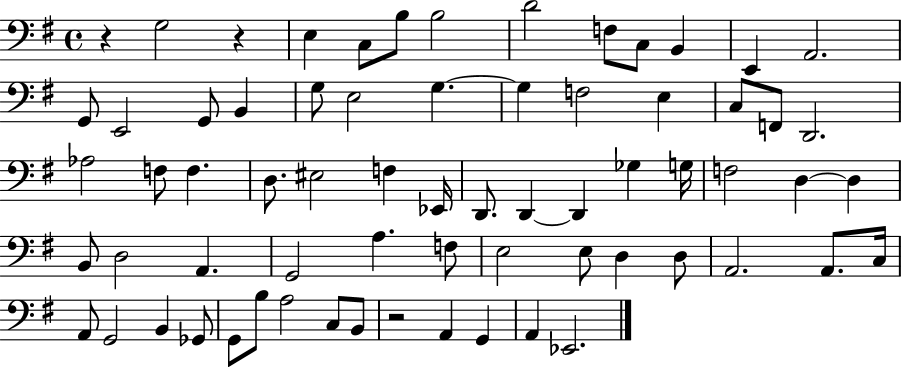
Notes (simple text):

R/q G3/h R/q E3/q C3/e B3/e B3/h D4/h F3/e C3/e B2/q E2/q A2/h. G2/e E2/h G2/e B2/q G3/e E3/h G3/q. G3/q F3/h E3/q C3/e F2/e D2/h. Ab3/h F3/e F3/q. D3/e. E#3/h F3/q Eb2/s D2/e. D2/q D2/q Gb3/q G3/s F3/h D3/q D3/q B2/e D3/h A2/q. G2/h A3/q. F3/e E3/h E3/e D3/q D3/e A2/h. A2/e. C3/s A2/e G2/h B2/q Gb2/e G2/e B3/e A3/h C3/e B2/e R/h A2/q G2/q A2/q Eb2/h.